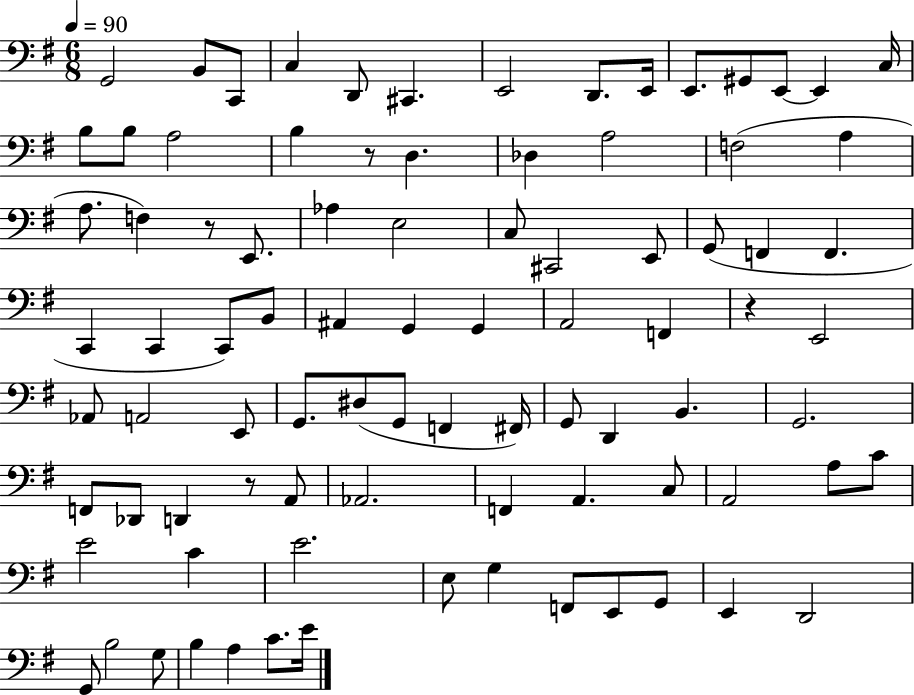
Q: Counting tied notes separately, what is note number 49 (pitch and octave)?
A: D#3